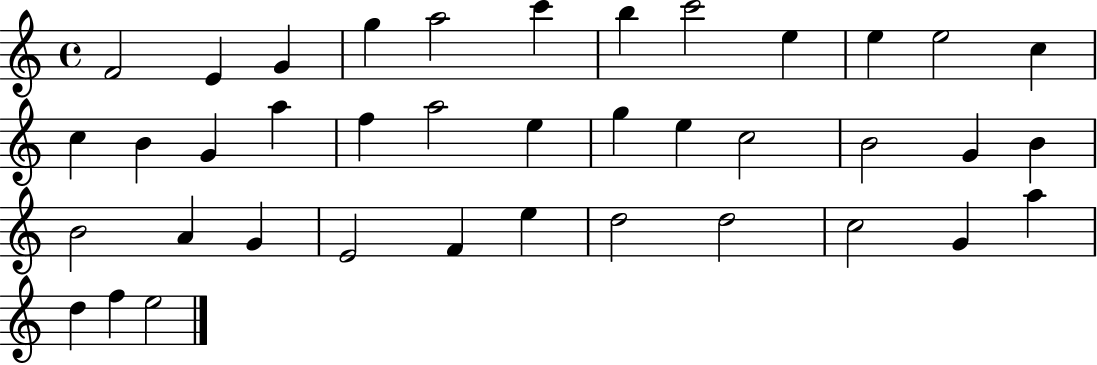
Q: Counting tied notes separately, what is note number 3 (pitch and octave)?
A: G4